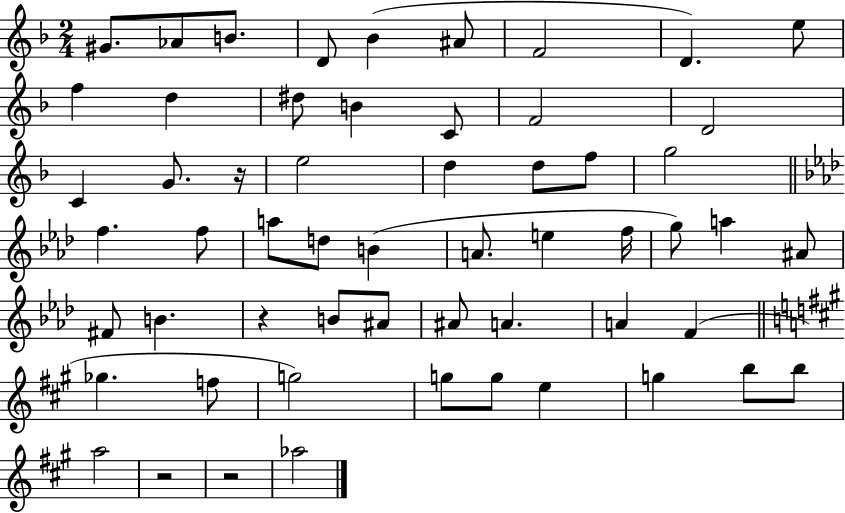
{
  \clef treble
  \numericTimeSignature
  \time 2/4
  \key f \major
  gis'8. aes'8 b'8. | d'8 bes'4( ais'8 | f'2 | d'4.) e''8 | \break f''4 d''4 | dis''8 b'4 c'8 | f'2 | d'2 | \break c'4 g'8. r16 | e''2 | d''4 d''8 f''8 | g''2 | \break \bar "||" \break \key aes \major f''4. f''8 | a''8 d''8 b'4( | a'8. e''4 f''16 | g''8) a''4 ais'8 | \break fis'8 b'4. | r4 b'8 ais'8 | ais'8 a'4. | a'4 f'4( | \break \bar "||" \break \key a \major ges''4. f''8 | g''2) | g''8 g''8 e''4 | g''4 b''8 b''8 | \break a''2 | r2 | r2 | aes''2 | \break \bar "|."
}